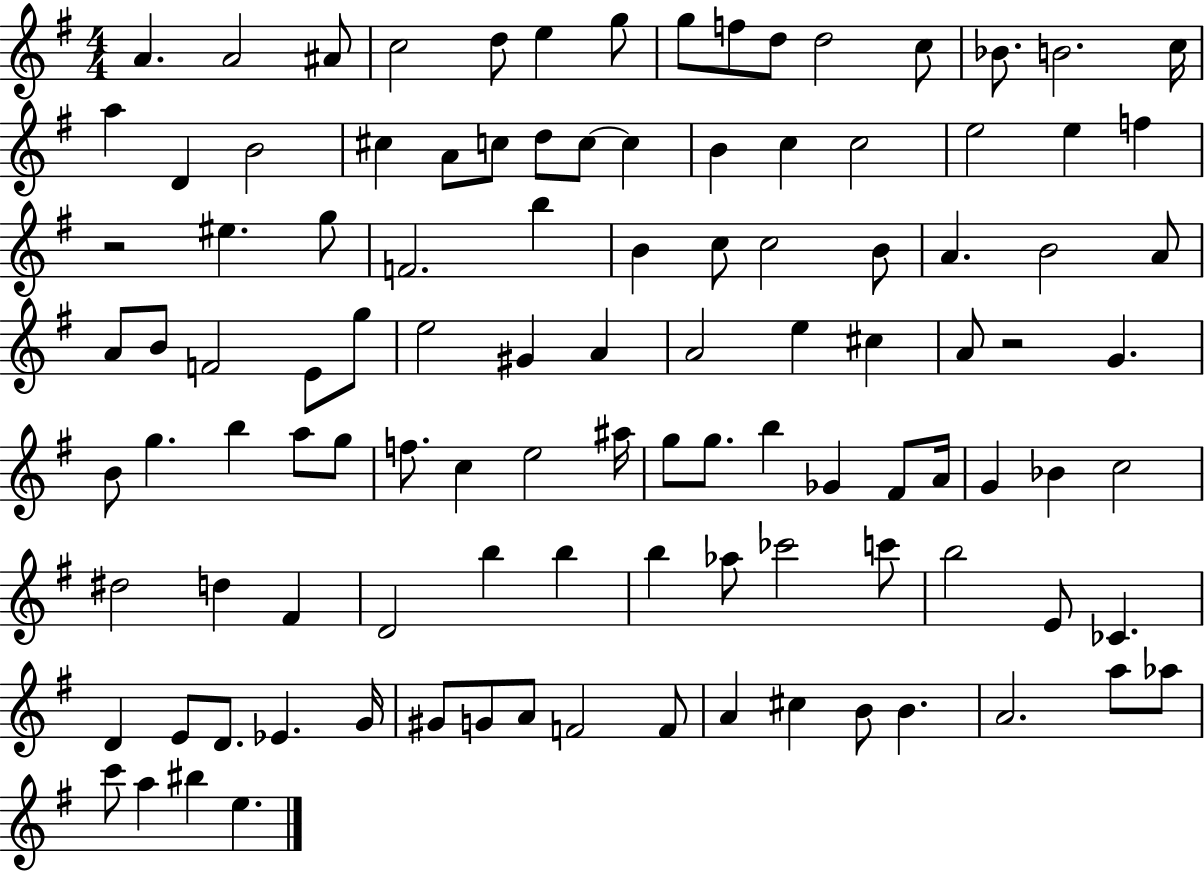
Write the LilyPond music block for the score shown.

{
  \clef treble
  \numericTimeSignature
  \time 4/4
  \key g \major
  a'4. a'2 ais'8 | c''2 d''8 e''4 g''8 | g''8 f''8 d''8 d''2 c''8 | bes'8. b'2. c''16 | \break a''4 d'4 b'2 | cis''4 a'8 c''8 d''8 c''8~ c''4 | b'4 c''4 c''2 | e''2 e''4 f''4 | \break r2 eis''4. g''8 | f'2. b''4 | b'4 c''8 c''2 b'8 | a'4. b'2 a'8 | \break a'8 b'8 f'2 e'8 g''8 | e''2 gis'4 a'4 | a'2 e''4 cis''4 | a'8 r2 g'4. | \break b'8 g''4. b''4 a''8 g''8 | f''8. c''4 e''2 ais''16 | g''8 g''8. b''4 ges'4 fis'8 a'16 | g'4 bes'4 c''2 | \break dis''2 d''4 fis'4 | d'2 b''4 b''4 | b''4 aes''8 ces'''2 c'''8 | b''2 e'8 ces'4. | \break d'4 e'8 d'8. ees'4. g'16 | gis'8 g'8 a'8 f'2 f'8 | a'4 cis''4 b'8 b'4. | a'2. a''8 aes''8 | \break c'''8 a''4 bis''4 e''4. | \bar "|."
}